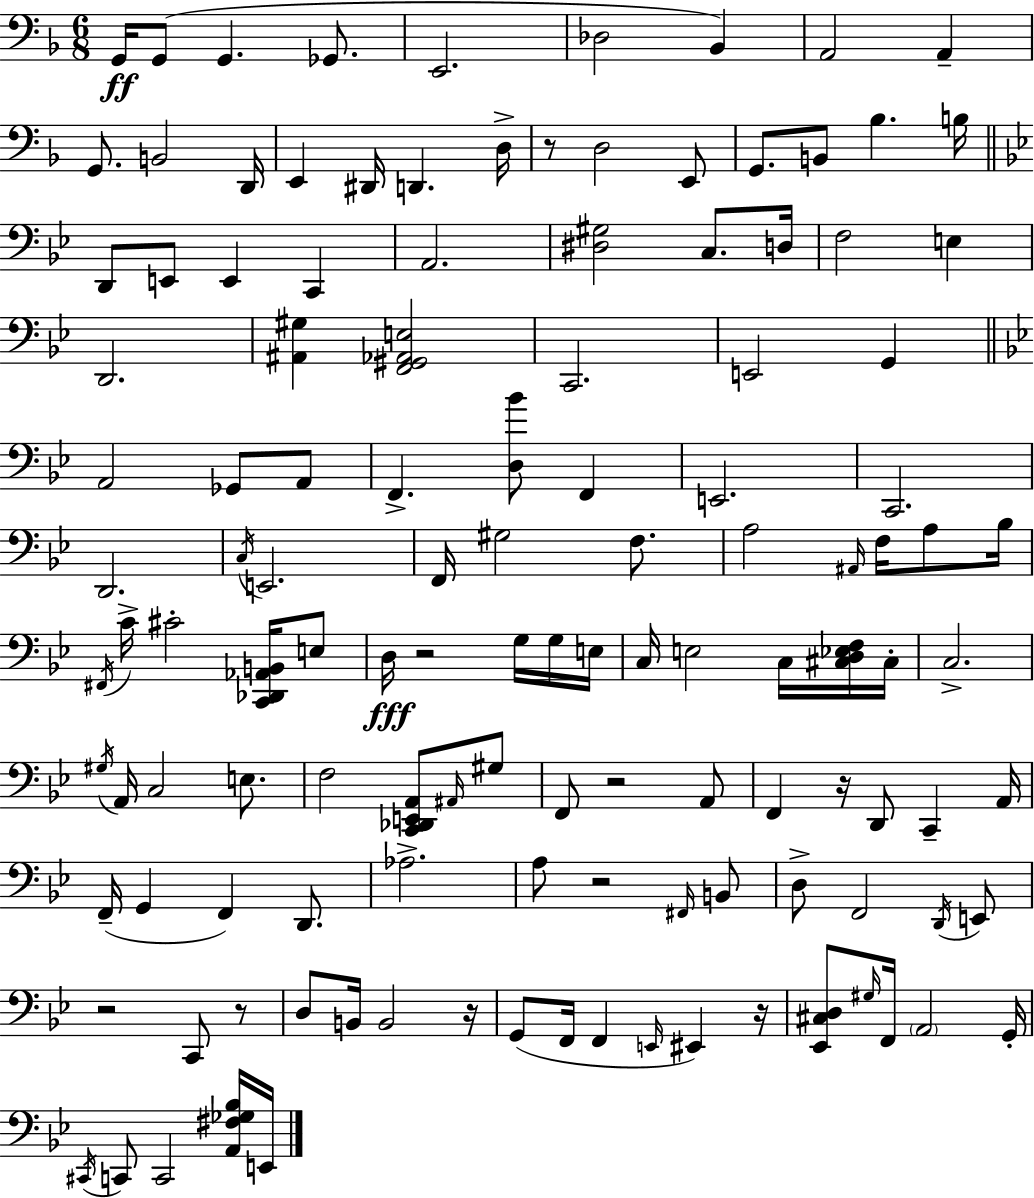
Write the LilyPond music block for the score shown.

{
  \clef bass
  \numericTimeSignature
  \time 6/8
  \key d \minor
  g,16\ff g,8( g,4. ges,8. | e,2. | des2 bes,4) | a,2 a,4-- | \break g,8. b,2 d,16 | e,4 dis,16 d,4. d16-> | r8 d2 e,8 | g,8. b,8 bes4. b16 | \break \bar "||" \break \key g \minor d,8 e,8 e,4 c,4 | a,2. | <dis gis>2 c8. d16 | f2 e4 | \break d,2. | <ais, gis>4 <f, gis, aes, e>2 | c,2. | e,2 g,4 | \break \bar "||" \break \key bes \major a,2 ges,8 a,8 | f,4.-> <d bes'>8 f,4 | e,2. | c,2. | \break d,2. | \acciaccatura { c16 } e,2. | f,16 gis2 f8. | a2 \grace { ais,16 } f16 a8 bes16 | \break \acciaccatura { fis,16 } c'16-> cis'2-. <c, des, aes, b,>16 e8 | d16\fff r2 g16 g16 e16 | c16 e2 c16 <cis d ees f>16 cis16-. | c2.-> | \break \acciaccatura { gis16 } a,16 c2 e8. | f2 <c, des, e, a,>8 \grace { ais,16 } gis8 | f,8 r2 a,8 | f,4 r16 d,8 c,4-- a,16 | \break f,16--( g,4 f,4) d,8. | aes2.-> | a8 r2 \grace { fis,16 } b,8 | d8-> f,2 \acciaccatura { d,16 } e,8 | \break r2 c,8 r8 | d8 b,16 b,2 r16 | g,8( f,16 f,4 \grace { e,16 } eis,4) r16 | <ees, cis d>8 \grace { gis16 } f,16 \parenthesize a,2 g,16-. | \break \acciaccatura { cis,16 } c,8 c,2 <a, fis ges bes>16 e,16 | \bar "|."
}